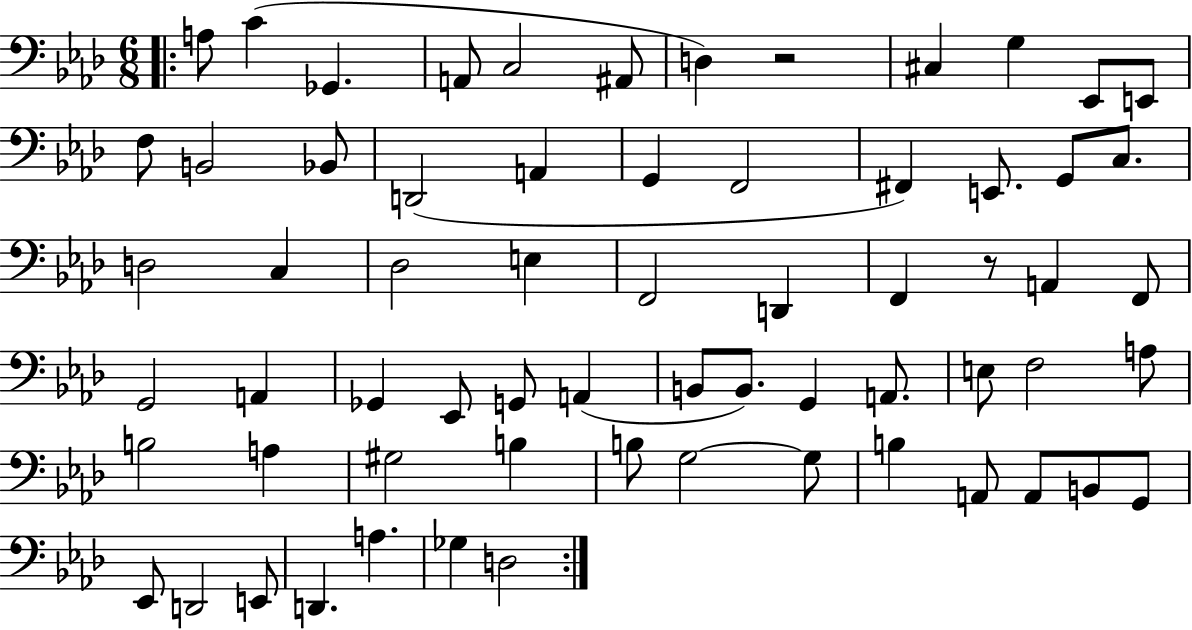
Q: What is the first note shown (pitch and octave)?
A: A3